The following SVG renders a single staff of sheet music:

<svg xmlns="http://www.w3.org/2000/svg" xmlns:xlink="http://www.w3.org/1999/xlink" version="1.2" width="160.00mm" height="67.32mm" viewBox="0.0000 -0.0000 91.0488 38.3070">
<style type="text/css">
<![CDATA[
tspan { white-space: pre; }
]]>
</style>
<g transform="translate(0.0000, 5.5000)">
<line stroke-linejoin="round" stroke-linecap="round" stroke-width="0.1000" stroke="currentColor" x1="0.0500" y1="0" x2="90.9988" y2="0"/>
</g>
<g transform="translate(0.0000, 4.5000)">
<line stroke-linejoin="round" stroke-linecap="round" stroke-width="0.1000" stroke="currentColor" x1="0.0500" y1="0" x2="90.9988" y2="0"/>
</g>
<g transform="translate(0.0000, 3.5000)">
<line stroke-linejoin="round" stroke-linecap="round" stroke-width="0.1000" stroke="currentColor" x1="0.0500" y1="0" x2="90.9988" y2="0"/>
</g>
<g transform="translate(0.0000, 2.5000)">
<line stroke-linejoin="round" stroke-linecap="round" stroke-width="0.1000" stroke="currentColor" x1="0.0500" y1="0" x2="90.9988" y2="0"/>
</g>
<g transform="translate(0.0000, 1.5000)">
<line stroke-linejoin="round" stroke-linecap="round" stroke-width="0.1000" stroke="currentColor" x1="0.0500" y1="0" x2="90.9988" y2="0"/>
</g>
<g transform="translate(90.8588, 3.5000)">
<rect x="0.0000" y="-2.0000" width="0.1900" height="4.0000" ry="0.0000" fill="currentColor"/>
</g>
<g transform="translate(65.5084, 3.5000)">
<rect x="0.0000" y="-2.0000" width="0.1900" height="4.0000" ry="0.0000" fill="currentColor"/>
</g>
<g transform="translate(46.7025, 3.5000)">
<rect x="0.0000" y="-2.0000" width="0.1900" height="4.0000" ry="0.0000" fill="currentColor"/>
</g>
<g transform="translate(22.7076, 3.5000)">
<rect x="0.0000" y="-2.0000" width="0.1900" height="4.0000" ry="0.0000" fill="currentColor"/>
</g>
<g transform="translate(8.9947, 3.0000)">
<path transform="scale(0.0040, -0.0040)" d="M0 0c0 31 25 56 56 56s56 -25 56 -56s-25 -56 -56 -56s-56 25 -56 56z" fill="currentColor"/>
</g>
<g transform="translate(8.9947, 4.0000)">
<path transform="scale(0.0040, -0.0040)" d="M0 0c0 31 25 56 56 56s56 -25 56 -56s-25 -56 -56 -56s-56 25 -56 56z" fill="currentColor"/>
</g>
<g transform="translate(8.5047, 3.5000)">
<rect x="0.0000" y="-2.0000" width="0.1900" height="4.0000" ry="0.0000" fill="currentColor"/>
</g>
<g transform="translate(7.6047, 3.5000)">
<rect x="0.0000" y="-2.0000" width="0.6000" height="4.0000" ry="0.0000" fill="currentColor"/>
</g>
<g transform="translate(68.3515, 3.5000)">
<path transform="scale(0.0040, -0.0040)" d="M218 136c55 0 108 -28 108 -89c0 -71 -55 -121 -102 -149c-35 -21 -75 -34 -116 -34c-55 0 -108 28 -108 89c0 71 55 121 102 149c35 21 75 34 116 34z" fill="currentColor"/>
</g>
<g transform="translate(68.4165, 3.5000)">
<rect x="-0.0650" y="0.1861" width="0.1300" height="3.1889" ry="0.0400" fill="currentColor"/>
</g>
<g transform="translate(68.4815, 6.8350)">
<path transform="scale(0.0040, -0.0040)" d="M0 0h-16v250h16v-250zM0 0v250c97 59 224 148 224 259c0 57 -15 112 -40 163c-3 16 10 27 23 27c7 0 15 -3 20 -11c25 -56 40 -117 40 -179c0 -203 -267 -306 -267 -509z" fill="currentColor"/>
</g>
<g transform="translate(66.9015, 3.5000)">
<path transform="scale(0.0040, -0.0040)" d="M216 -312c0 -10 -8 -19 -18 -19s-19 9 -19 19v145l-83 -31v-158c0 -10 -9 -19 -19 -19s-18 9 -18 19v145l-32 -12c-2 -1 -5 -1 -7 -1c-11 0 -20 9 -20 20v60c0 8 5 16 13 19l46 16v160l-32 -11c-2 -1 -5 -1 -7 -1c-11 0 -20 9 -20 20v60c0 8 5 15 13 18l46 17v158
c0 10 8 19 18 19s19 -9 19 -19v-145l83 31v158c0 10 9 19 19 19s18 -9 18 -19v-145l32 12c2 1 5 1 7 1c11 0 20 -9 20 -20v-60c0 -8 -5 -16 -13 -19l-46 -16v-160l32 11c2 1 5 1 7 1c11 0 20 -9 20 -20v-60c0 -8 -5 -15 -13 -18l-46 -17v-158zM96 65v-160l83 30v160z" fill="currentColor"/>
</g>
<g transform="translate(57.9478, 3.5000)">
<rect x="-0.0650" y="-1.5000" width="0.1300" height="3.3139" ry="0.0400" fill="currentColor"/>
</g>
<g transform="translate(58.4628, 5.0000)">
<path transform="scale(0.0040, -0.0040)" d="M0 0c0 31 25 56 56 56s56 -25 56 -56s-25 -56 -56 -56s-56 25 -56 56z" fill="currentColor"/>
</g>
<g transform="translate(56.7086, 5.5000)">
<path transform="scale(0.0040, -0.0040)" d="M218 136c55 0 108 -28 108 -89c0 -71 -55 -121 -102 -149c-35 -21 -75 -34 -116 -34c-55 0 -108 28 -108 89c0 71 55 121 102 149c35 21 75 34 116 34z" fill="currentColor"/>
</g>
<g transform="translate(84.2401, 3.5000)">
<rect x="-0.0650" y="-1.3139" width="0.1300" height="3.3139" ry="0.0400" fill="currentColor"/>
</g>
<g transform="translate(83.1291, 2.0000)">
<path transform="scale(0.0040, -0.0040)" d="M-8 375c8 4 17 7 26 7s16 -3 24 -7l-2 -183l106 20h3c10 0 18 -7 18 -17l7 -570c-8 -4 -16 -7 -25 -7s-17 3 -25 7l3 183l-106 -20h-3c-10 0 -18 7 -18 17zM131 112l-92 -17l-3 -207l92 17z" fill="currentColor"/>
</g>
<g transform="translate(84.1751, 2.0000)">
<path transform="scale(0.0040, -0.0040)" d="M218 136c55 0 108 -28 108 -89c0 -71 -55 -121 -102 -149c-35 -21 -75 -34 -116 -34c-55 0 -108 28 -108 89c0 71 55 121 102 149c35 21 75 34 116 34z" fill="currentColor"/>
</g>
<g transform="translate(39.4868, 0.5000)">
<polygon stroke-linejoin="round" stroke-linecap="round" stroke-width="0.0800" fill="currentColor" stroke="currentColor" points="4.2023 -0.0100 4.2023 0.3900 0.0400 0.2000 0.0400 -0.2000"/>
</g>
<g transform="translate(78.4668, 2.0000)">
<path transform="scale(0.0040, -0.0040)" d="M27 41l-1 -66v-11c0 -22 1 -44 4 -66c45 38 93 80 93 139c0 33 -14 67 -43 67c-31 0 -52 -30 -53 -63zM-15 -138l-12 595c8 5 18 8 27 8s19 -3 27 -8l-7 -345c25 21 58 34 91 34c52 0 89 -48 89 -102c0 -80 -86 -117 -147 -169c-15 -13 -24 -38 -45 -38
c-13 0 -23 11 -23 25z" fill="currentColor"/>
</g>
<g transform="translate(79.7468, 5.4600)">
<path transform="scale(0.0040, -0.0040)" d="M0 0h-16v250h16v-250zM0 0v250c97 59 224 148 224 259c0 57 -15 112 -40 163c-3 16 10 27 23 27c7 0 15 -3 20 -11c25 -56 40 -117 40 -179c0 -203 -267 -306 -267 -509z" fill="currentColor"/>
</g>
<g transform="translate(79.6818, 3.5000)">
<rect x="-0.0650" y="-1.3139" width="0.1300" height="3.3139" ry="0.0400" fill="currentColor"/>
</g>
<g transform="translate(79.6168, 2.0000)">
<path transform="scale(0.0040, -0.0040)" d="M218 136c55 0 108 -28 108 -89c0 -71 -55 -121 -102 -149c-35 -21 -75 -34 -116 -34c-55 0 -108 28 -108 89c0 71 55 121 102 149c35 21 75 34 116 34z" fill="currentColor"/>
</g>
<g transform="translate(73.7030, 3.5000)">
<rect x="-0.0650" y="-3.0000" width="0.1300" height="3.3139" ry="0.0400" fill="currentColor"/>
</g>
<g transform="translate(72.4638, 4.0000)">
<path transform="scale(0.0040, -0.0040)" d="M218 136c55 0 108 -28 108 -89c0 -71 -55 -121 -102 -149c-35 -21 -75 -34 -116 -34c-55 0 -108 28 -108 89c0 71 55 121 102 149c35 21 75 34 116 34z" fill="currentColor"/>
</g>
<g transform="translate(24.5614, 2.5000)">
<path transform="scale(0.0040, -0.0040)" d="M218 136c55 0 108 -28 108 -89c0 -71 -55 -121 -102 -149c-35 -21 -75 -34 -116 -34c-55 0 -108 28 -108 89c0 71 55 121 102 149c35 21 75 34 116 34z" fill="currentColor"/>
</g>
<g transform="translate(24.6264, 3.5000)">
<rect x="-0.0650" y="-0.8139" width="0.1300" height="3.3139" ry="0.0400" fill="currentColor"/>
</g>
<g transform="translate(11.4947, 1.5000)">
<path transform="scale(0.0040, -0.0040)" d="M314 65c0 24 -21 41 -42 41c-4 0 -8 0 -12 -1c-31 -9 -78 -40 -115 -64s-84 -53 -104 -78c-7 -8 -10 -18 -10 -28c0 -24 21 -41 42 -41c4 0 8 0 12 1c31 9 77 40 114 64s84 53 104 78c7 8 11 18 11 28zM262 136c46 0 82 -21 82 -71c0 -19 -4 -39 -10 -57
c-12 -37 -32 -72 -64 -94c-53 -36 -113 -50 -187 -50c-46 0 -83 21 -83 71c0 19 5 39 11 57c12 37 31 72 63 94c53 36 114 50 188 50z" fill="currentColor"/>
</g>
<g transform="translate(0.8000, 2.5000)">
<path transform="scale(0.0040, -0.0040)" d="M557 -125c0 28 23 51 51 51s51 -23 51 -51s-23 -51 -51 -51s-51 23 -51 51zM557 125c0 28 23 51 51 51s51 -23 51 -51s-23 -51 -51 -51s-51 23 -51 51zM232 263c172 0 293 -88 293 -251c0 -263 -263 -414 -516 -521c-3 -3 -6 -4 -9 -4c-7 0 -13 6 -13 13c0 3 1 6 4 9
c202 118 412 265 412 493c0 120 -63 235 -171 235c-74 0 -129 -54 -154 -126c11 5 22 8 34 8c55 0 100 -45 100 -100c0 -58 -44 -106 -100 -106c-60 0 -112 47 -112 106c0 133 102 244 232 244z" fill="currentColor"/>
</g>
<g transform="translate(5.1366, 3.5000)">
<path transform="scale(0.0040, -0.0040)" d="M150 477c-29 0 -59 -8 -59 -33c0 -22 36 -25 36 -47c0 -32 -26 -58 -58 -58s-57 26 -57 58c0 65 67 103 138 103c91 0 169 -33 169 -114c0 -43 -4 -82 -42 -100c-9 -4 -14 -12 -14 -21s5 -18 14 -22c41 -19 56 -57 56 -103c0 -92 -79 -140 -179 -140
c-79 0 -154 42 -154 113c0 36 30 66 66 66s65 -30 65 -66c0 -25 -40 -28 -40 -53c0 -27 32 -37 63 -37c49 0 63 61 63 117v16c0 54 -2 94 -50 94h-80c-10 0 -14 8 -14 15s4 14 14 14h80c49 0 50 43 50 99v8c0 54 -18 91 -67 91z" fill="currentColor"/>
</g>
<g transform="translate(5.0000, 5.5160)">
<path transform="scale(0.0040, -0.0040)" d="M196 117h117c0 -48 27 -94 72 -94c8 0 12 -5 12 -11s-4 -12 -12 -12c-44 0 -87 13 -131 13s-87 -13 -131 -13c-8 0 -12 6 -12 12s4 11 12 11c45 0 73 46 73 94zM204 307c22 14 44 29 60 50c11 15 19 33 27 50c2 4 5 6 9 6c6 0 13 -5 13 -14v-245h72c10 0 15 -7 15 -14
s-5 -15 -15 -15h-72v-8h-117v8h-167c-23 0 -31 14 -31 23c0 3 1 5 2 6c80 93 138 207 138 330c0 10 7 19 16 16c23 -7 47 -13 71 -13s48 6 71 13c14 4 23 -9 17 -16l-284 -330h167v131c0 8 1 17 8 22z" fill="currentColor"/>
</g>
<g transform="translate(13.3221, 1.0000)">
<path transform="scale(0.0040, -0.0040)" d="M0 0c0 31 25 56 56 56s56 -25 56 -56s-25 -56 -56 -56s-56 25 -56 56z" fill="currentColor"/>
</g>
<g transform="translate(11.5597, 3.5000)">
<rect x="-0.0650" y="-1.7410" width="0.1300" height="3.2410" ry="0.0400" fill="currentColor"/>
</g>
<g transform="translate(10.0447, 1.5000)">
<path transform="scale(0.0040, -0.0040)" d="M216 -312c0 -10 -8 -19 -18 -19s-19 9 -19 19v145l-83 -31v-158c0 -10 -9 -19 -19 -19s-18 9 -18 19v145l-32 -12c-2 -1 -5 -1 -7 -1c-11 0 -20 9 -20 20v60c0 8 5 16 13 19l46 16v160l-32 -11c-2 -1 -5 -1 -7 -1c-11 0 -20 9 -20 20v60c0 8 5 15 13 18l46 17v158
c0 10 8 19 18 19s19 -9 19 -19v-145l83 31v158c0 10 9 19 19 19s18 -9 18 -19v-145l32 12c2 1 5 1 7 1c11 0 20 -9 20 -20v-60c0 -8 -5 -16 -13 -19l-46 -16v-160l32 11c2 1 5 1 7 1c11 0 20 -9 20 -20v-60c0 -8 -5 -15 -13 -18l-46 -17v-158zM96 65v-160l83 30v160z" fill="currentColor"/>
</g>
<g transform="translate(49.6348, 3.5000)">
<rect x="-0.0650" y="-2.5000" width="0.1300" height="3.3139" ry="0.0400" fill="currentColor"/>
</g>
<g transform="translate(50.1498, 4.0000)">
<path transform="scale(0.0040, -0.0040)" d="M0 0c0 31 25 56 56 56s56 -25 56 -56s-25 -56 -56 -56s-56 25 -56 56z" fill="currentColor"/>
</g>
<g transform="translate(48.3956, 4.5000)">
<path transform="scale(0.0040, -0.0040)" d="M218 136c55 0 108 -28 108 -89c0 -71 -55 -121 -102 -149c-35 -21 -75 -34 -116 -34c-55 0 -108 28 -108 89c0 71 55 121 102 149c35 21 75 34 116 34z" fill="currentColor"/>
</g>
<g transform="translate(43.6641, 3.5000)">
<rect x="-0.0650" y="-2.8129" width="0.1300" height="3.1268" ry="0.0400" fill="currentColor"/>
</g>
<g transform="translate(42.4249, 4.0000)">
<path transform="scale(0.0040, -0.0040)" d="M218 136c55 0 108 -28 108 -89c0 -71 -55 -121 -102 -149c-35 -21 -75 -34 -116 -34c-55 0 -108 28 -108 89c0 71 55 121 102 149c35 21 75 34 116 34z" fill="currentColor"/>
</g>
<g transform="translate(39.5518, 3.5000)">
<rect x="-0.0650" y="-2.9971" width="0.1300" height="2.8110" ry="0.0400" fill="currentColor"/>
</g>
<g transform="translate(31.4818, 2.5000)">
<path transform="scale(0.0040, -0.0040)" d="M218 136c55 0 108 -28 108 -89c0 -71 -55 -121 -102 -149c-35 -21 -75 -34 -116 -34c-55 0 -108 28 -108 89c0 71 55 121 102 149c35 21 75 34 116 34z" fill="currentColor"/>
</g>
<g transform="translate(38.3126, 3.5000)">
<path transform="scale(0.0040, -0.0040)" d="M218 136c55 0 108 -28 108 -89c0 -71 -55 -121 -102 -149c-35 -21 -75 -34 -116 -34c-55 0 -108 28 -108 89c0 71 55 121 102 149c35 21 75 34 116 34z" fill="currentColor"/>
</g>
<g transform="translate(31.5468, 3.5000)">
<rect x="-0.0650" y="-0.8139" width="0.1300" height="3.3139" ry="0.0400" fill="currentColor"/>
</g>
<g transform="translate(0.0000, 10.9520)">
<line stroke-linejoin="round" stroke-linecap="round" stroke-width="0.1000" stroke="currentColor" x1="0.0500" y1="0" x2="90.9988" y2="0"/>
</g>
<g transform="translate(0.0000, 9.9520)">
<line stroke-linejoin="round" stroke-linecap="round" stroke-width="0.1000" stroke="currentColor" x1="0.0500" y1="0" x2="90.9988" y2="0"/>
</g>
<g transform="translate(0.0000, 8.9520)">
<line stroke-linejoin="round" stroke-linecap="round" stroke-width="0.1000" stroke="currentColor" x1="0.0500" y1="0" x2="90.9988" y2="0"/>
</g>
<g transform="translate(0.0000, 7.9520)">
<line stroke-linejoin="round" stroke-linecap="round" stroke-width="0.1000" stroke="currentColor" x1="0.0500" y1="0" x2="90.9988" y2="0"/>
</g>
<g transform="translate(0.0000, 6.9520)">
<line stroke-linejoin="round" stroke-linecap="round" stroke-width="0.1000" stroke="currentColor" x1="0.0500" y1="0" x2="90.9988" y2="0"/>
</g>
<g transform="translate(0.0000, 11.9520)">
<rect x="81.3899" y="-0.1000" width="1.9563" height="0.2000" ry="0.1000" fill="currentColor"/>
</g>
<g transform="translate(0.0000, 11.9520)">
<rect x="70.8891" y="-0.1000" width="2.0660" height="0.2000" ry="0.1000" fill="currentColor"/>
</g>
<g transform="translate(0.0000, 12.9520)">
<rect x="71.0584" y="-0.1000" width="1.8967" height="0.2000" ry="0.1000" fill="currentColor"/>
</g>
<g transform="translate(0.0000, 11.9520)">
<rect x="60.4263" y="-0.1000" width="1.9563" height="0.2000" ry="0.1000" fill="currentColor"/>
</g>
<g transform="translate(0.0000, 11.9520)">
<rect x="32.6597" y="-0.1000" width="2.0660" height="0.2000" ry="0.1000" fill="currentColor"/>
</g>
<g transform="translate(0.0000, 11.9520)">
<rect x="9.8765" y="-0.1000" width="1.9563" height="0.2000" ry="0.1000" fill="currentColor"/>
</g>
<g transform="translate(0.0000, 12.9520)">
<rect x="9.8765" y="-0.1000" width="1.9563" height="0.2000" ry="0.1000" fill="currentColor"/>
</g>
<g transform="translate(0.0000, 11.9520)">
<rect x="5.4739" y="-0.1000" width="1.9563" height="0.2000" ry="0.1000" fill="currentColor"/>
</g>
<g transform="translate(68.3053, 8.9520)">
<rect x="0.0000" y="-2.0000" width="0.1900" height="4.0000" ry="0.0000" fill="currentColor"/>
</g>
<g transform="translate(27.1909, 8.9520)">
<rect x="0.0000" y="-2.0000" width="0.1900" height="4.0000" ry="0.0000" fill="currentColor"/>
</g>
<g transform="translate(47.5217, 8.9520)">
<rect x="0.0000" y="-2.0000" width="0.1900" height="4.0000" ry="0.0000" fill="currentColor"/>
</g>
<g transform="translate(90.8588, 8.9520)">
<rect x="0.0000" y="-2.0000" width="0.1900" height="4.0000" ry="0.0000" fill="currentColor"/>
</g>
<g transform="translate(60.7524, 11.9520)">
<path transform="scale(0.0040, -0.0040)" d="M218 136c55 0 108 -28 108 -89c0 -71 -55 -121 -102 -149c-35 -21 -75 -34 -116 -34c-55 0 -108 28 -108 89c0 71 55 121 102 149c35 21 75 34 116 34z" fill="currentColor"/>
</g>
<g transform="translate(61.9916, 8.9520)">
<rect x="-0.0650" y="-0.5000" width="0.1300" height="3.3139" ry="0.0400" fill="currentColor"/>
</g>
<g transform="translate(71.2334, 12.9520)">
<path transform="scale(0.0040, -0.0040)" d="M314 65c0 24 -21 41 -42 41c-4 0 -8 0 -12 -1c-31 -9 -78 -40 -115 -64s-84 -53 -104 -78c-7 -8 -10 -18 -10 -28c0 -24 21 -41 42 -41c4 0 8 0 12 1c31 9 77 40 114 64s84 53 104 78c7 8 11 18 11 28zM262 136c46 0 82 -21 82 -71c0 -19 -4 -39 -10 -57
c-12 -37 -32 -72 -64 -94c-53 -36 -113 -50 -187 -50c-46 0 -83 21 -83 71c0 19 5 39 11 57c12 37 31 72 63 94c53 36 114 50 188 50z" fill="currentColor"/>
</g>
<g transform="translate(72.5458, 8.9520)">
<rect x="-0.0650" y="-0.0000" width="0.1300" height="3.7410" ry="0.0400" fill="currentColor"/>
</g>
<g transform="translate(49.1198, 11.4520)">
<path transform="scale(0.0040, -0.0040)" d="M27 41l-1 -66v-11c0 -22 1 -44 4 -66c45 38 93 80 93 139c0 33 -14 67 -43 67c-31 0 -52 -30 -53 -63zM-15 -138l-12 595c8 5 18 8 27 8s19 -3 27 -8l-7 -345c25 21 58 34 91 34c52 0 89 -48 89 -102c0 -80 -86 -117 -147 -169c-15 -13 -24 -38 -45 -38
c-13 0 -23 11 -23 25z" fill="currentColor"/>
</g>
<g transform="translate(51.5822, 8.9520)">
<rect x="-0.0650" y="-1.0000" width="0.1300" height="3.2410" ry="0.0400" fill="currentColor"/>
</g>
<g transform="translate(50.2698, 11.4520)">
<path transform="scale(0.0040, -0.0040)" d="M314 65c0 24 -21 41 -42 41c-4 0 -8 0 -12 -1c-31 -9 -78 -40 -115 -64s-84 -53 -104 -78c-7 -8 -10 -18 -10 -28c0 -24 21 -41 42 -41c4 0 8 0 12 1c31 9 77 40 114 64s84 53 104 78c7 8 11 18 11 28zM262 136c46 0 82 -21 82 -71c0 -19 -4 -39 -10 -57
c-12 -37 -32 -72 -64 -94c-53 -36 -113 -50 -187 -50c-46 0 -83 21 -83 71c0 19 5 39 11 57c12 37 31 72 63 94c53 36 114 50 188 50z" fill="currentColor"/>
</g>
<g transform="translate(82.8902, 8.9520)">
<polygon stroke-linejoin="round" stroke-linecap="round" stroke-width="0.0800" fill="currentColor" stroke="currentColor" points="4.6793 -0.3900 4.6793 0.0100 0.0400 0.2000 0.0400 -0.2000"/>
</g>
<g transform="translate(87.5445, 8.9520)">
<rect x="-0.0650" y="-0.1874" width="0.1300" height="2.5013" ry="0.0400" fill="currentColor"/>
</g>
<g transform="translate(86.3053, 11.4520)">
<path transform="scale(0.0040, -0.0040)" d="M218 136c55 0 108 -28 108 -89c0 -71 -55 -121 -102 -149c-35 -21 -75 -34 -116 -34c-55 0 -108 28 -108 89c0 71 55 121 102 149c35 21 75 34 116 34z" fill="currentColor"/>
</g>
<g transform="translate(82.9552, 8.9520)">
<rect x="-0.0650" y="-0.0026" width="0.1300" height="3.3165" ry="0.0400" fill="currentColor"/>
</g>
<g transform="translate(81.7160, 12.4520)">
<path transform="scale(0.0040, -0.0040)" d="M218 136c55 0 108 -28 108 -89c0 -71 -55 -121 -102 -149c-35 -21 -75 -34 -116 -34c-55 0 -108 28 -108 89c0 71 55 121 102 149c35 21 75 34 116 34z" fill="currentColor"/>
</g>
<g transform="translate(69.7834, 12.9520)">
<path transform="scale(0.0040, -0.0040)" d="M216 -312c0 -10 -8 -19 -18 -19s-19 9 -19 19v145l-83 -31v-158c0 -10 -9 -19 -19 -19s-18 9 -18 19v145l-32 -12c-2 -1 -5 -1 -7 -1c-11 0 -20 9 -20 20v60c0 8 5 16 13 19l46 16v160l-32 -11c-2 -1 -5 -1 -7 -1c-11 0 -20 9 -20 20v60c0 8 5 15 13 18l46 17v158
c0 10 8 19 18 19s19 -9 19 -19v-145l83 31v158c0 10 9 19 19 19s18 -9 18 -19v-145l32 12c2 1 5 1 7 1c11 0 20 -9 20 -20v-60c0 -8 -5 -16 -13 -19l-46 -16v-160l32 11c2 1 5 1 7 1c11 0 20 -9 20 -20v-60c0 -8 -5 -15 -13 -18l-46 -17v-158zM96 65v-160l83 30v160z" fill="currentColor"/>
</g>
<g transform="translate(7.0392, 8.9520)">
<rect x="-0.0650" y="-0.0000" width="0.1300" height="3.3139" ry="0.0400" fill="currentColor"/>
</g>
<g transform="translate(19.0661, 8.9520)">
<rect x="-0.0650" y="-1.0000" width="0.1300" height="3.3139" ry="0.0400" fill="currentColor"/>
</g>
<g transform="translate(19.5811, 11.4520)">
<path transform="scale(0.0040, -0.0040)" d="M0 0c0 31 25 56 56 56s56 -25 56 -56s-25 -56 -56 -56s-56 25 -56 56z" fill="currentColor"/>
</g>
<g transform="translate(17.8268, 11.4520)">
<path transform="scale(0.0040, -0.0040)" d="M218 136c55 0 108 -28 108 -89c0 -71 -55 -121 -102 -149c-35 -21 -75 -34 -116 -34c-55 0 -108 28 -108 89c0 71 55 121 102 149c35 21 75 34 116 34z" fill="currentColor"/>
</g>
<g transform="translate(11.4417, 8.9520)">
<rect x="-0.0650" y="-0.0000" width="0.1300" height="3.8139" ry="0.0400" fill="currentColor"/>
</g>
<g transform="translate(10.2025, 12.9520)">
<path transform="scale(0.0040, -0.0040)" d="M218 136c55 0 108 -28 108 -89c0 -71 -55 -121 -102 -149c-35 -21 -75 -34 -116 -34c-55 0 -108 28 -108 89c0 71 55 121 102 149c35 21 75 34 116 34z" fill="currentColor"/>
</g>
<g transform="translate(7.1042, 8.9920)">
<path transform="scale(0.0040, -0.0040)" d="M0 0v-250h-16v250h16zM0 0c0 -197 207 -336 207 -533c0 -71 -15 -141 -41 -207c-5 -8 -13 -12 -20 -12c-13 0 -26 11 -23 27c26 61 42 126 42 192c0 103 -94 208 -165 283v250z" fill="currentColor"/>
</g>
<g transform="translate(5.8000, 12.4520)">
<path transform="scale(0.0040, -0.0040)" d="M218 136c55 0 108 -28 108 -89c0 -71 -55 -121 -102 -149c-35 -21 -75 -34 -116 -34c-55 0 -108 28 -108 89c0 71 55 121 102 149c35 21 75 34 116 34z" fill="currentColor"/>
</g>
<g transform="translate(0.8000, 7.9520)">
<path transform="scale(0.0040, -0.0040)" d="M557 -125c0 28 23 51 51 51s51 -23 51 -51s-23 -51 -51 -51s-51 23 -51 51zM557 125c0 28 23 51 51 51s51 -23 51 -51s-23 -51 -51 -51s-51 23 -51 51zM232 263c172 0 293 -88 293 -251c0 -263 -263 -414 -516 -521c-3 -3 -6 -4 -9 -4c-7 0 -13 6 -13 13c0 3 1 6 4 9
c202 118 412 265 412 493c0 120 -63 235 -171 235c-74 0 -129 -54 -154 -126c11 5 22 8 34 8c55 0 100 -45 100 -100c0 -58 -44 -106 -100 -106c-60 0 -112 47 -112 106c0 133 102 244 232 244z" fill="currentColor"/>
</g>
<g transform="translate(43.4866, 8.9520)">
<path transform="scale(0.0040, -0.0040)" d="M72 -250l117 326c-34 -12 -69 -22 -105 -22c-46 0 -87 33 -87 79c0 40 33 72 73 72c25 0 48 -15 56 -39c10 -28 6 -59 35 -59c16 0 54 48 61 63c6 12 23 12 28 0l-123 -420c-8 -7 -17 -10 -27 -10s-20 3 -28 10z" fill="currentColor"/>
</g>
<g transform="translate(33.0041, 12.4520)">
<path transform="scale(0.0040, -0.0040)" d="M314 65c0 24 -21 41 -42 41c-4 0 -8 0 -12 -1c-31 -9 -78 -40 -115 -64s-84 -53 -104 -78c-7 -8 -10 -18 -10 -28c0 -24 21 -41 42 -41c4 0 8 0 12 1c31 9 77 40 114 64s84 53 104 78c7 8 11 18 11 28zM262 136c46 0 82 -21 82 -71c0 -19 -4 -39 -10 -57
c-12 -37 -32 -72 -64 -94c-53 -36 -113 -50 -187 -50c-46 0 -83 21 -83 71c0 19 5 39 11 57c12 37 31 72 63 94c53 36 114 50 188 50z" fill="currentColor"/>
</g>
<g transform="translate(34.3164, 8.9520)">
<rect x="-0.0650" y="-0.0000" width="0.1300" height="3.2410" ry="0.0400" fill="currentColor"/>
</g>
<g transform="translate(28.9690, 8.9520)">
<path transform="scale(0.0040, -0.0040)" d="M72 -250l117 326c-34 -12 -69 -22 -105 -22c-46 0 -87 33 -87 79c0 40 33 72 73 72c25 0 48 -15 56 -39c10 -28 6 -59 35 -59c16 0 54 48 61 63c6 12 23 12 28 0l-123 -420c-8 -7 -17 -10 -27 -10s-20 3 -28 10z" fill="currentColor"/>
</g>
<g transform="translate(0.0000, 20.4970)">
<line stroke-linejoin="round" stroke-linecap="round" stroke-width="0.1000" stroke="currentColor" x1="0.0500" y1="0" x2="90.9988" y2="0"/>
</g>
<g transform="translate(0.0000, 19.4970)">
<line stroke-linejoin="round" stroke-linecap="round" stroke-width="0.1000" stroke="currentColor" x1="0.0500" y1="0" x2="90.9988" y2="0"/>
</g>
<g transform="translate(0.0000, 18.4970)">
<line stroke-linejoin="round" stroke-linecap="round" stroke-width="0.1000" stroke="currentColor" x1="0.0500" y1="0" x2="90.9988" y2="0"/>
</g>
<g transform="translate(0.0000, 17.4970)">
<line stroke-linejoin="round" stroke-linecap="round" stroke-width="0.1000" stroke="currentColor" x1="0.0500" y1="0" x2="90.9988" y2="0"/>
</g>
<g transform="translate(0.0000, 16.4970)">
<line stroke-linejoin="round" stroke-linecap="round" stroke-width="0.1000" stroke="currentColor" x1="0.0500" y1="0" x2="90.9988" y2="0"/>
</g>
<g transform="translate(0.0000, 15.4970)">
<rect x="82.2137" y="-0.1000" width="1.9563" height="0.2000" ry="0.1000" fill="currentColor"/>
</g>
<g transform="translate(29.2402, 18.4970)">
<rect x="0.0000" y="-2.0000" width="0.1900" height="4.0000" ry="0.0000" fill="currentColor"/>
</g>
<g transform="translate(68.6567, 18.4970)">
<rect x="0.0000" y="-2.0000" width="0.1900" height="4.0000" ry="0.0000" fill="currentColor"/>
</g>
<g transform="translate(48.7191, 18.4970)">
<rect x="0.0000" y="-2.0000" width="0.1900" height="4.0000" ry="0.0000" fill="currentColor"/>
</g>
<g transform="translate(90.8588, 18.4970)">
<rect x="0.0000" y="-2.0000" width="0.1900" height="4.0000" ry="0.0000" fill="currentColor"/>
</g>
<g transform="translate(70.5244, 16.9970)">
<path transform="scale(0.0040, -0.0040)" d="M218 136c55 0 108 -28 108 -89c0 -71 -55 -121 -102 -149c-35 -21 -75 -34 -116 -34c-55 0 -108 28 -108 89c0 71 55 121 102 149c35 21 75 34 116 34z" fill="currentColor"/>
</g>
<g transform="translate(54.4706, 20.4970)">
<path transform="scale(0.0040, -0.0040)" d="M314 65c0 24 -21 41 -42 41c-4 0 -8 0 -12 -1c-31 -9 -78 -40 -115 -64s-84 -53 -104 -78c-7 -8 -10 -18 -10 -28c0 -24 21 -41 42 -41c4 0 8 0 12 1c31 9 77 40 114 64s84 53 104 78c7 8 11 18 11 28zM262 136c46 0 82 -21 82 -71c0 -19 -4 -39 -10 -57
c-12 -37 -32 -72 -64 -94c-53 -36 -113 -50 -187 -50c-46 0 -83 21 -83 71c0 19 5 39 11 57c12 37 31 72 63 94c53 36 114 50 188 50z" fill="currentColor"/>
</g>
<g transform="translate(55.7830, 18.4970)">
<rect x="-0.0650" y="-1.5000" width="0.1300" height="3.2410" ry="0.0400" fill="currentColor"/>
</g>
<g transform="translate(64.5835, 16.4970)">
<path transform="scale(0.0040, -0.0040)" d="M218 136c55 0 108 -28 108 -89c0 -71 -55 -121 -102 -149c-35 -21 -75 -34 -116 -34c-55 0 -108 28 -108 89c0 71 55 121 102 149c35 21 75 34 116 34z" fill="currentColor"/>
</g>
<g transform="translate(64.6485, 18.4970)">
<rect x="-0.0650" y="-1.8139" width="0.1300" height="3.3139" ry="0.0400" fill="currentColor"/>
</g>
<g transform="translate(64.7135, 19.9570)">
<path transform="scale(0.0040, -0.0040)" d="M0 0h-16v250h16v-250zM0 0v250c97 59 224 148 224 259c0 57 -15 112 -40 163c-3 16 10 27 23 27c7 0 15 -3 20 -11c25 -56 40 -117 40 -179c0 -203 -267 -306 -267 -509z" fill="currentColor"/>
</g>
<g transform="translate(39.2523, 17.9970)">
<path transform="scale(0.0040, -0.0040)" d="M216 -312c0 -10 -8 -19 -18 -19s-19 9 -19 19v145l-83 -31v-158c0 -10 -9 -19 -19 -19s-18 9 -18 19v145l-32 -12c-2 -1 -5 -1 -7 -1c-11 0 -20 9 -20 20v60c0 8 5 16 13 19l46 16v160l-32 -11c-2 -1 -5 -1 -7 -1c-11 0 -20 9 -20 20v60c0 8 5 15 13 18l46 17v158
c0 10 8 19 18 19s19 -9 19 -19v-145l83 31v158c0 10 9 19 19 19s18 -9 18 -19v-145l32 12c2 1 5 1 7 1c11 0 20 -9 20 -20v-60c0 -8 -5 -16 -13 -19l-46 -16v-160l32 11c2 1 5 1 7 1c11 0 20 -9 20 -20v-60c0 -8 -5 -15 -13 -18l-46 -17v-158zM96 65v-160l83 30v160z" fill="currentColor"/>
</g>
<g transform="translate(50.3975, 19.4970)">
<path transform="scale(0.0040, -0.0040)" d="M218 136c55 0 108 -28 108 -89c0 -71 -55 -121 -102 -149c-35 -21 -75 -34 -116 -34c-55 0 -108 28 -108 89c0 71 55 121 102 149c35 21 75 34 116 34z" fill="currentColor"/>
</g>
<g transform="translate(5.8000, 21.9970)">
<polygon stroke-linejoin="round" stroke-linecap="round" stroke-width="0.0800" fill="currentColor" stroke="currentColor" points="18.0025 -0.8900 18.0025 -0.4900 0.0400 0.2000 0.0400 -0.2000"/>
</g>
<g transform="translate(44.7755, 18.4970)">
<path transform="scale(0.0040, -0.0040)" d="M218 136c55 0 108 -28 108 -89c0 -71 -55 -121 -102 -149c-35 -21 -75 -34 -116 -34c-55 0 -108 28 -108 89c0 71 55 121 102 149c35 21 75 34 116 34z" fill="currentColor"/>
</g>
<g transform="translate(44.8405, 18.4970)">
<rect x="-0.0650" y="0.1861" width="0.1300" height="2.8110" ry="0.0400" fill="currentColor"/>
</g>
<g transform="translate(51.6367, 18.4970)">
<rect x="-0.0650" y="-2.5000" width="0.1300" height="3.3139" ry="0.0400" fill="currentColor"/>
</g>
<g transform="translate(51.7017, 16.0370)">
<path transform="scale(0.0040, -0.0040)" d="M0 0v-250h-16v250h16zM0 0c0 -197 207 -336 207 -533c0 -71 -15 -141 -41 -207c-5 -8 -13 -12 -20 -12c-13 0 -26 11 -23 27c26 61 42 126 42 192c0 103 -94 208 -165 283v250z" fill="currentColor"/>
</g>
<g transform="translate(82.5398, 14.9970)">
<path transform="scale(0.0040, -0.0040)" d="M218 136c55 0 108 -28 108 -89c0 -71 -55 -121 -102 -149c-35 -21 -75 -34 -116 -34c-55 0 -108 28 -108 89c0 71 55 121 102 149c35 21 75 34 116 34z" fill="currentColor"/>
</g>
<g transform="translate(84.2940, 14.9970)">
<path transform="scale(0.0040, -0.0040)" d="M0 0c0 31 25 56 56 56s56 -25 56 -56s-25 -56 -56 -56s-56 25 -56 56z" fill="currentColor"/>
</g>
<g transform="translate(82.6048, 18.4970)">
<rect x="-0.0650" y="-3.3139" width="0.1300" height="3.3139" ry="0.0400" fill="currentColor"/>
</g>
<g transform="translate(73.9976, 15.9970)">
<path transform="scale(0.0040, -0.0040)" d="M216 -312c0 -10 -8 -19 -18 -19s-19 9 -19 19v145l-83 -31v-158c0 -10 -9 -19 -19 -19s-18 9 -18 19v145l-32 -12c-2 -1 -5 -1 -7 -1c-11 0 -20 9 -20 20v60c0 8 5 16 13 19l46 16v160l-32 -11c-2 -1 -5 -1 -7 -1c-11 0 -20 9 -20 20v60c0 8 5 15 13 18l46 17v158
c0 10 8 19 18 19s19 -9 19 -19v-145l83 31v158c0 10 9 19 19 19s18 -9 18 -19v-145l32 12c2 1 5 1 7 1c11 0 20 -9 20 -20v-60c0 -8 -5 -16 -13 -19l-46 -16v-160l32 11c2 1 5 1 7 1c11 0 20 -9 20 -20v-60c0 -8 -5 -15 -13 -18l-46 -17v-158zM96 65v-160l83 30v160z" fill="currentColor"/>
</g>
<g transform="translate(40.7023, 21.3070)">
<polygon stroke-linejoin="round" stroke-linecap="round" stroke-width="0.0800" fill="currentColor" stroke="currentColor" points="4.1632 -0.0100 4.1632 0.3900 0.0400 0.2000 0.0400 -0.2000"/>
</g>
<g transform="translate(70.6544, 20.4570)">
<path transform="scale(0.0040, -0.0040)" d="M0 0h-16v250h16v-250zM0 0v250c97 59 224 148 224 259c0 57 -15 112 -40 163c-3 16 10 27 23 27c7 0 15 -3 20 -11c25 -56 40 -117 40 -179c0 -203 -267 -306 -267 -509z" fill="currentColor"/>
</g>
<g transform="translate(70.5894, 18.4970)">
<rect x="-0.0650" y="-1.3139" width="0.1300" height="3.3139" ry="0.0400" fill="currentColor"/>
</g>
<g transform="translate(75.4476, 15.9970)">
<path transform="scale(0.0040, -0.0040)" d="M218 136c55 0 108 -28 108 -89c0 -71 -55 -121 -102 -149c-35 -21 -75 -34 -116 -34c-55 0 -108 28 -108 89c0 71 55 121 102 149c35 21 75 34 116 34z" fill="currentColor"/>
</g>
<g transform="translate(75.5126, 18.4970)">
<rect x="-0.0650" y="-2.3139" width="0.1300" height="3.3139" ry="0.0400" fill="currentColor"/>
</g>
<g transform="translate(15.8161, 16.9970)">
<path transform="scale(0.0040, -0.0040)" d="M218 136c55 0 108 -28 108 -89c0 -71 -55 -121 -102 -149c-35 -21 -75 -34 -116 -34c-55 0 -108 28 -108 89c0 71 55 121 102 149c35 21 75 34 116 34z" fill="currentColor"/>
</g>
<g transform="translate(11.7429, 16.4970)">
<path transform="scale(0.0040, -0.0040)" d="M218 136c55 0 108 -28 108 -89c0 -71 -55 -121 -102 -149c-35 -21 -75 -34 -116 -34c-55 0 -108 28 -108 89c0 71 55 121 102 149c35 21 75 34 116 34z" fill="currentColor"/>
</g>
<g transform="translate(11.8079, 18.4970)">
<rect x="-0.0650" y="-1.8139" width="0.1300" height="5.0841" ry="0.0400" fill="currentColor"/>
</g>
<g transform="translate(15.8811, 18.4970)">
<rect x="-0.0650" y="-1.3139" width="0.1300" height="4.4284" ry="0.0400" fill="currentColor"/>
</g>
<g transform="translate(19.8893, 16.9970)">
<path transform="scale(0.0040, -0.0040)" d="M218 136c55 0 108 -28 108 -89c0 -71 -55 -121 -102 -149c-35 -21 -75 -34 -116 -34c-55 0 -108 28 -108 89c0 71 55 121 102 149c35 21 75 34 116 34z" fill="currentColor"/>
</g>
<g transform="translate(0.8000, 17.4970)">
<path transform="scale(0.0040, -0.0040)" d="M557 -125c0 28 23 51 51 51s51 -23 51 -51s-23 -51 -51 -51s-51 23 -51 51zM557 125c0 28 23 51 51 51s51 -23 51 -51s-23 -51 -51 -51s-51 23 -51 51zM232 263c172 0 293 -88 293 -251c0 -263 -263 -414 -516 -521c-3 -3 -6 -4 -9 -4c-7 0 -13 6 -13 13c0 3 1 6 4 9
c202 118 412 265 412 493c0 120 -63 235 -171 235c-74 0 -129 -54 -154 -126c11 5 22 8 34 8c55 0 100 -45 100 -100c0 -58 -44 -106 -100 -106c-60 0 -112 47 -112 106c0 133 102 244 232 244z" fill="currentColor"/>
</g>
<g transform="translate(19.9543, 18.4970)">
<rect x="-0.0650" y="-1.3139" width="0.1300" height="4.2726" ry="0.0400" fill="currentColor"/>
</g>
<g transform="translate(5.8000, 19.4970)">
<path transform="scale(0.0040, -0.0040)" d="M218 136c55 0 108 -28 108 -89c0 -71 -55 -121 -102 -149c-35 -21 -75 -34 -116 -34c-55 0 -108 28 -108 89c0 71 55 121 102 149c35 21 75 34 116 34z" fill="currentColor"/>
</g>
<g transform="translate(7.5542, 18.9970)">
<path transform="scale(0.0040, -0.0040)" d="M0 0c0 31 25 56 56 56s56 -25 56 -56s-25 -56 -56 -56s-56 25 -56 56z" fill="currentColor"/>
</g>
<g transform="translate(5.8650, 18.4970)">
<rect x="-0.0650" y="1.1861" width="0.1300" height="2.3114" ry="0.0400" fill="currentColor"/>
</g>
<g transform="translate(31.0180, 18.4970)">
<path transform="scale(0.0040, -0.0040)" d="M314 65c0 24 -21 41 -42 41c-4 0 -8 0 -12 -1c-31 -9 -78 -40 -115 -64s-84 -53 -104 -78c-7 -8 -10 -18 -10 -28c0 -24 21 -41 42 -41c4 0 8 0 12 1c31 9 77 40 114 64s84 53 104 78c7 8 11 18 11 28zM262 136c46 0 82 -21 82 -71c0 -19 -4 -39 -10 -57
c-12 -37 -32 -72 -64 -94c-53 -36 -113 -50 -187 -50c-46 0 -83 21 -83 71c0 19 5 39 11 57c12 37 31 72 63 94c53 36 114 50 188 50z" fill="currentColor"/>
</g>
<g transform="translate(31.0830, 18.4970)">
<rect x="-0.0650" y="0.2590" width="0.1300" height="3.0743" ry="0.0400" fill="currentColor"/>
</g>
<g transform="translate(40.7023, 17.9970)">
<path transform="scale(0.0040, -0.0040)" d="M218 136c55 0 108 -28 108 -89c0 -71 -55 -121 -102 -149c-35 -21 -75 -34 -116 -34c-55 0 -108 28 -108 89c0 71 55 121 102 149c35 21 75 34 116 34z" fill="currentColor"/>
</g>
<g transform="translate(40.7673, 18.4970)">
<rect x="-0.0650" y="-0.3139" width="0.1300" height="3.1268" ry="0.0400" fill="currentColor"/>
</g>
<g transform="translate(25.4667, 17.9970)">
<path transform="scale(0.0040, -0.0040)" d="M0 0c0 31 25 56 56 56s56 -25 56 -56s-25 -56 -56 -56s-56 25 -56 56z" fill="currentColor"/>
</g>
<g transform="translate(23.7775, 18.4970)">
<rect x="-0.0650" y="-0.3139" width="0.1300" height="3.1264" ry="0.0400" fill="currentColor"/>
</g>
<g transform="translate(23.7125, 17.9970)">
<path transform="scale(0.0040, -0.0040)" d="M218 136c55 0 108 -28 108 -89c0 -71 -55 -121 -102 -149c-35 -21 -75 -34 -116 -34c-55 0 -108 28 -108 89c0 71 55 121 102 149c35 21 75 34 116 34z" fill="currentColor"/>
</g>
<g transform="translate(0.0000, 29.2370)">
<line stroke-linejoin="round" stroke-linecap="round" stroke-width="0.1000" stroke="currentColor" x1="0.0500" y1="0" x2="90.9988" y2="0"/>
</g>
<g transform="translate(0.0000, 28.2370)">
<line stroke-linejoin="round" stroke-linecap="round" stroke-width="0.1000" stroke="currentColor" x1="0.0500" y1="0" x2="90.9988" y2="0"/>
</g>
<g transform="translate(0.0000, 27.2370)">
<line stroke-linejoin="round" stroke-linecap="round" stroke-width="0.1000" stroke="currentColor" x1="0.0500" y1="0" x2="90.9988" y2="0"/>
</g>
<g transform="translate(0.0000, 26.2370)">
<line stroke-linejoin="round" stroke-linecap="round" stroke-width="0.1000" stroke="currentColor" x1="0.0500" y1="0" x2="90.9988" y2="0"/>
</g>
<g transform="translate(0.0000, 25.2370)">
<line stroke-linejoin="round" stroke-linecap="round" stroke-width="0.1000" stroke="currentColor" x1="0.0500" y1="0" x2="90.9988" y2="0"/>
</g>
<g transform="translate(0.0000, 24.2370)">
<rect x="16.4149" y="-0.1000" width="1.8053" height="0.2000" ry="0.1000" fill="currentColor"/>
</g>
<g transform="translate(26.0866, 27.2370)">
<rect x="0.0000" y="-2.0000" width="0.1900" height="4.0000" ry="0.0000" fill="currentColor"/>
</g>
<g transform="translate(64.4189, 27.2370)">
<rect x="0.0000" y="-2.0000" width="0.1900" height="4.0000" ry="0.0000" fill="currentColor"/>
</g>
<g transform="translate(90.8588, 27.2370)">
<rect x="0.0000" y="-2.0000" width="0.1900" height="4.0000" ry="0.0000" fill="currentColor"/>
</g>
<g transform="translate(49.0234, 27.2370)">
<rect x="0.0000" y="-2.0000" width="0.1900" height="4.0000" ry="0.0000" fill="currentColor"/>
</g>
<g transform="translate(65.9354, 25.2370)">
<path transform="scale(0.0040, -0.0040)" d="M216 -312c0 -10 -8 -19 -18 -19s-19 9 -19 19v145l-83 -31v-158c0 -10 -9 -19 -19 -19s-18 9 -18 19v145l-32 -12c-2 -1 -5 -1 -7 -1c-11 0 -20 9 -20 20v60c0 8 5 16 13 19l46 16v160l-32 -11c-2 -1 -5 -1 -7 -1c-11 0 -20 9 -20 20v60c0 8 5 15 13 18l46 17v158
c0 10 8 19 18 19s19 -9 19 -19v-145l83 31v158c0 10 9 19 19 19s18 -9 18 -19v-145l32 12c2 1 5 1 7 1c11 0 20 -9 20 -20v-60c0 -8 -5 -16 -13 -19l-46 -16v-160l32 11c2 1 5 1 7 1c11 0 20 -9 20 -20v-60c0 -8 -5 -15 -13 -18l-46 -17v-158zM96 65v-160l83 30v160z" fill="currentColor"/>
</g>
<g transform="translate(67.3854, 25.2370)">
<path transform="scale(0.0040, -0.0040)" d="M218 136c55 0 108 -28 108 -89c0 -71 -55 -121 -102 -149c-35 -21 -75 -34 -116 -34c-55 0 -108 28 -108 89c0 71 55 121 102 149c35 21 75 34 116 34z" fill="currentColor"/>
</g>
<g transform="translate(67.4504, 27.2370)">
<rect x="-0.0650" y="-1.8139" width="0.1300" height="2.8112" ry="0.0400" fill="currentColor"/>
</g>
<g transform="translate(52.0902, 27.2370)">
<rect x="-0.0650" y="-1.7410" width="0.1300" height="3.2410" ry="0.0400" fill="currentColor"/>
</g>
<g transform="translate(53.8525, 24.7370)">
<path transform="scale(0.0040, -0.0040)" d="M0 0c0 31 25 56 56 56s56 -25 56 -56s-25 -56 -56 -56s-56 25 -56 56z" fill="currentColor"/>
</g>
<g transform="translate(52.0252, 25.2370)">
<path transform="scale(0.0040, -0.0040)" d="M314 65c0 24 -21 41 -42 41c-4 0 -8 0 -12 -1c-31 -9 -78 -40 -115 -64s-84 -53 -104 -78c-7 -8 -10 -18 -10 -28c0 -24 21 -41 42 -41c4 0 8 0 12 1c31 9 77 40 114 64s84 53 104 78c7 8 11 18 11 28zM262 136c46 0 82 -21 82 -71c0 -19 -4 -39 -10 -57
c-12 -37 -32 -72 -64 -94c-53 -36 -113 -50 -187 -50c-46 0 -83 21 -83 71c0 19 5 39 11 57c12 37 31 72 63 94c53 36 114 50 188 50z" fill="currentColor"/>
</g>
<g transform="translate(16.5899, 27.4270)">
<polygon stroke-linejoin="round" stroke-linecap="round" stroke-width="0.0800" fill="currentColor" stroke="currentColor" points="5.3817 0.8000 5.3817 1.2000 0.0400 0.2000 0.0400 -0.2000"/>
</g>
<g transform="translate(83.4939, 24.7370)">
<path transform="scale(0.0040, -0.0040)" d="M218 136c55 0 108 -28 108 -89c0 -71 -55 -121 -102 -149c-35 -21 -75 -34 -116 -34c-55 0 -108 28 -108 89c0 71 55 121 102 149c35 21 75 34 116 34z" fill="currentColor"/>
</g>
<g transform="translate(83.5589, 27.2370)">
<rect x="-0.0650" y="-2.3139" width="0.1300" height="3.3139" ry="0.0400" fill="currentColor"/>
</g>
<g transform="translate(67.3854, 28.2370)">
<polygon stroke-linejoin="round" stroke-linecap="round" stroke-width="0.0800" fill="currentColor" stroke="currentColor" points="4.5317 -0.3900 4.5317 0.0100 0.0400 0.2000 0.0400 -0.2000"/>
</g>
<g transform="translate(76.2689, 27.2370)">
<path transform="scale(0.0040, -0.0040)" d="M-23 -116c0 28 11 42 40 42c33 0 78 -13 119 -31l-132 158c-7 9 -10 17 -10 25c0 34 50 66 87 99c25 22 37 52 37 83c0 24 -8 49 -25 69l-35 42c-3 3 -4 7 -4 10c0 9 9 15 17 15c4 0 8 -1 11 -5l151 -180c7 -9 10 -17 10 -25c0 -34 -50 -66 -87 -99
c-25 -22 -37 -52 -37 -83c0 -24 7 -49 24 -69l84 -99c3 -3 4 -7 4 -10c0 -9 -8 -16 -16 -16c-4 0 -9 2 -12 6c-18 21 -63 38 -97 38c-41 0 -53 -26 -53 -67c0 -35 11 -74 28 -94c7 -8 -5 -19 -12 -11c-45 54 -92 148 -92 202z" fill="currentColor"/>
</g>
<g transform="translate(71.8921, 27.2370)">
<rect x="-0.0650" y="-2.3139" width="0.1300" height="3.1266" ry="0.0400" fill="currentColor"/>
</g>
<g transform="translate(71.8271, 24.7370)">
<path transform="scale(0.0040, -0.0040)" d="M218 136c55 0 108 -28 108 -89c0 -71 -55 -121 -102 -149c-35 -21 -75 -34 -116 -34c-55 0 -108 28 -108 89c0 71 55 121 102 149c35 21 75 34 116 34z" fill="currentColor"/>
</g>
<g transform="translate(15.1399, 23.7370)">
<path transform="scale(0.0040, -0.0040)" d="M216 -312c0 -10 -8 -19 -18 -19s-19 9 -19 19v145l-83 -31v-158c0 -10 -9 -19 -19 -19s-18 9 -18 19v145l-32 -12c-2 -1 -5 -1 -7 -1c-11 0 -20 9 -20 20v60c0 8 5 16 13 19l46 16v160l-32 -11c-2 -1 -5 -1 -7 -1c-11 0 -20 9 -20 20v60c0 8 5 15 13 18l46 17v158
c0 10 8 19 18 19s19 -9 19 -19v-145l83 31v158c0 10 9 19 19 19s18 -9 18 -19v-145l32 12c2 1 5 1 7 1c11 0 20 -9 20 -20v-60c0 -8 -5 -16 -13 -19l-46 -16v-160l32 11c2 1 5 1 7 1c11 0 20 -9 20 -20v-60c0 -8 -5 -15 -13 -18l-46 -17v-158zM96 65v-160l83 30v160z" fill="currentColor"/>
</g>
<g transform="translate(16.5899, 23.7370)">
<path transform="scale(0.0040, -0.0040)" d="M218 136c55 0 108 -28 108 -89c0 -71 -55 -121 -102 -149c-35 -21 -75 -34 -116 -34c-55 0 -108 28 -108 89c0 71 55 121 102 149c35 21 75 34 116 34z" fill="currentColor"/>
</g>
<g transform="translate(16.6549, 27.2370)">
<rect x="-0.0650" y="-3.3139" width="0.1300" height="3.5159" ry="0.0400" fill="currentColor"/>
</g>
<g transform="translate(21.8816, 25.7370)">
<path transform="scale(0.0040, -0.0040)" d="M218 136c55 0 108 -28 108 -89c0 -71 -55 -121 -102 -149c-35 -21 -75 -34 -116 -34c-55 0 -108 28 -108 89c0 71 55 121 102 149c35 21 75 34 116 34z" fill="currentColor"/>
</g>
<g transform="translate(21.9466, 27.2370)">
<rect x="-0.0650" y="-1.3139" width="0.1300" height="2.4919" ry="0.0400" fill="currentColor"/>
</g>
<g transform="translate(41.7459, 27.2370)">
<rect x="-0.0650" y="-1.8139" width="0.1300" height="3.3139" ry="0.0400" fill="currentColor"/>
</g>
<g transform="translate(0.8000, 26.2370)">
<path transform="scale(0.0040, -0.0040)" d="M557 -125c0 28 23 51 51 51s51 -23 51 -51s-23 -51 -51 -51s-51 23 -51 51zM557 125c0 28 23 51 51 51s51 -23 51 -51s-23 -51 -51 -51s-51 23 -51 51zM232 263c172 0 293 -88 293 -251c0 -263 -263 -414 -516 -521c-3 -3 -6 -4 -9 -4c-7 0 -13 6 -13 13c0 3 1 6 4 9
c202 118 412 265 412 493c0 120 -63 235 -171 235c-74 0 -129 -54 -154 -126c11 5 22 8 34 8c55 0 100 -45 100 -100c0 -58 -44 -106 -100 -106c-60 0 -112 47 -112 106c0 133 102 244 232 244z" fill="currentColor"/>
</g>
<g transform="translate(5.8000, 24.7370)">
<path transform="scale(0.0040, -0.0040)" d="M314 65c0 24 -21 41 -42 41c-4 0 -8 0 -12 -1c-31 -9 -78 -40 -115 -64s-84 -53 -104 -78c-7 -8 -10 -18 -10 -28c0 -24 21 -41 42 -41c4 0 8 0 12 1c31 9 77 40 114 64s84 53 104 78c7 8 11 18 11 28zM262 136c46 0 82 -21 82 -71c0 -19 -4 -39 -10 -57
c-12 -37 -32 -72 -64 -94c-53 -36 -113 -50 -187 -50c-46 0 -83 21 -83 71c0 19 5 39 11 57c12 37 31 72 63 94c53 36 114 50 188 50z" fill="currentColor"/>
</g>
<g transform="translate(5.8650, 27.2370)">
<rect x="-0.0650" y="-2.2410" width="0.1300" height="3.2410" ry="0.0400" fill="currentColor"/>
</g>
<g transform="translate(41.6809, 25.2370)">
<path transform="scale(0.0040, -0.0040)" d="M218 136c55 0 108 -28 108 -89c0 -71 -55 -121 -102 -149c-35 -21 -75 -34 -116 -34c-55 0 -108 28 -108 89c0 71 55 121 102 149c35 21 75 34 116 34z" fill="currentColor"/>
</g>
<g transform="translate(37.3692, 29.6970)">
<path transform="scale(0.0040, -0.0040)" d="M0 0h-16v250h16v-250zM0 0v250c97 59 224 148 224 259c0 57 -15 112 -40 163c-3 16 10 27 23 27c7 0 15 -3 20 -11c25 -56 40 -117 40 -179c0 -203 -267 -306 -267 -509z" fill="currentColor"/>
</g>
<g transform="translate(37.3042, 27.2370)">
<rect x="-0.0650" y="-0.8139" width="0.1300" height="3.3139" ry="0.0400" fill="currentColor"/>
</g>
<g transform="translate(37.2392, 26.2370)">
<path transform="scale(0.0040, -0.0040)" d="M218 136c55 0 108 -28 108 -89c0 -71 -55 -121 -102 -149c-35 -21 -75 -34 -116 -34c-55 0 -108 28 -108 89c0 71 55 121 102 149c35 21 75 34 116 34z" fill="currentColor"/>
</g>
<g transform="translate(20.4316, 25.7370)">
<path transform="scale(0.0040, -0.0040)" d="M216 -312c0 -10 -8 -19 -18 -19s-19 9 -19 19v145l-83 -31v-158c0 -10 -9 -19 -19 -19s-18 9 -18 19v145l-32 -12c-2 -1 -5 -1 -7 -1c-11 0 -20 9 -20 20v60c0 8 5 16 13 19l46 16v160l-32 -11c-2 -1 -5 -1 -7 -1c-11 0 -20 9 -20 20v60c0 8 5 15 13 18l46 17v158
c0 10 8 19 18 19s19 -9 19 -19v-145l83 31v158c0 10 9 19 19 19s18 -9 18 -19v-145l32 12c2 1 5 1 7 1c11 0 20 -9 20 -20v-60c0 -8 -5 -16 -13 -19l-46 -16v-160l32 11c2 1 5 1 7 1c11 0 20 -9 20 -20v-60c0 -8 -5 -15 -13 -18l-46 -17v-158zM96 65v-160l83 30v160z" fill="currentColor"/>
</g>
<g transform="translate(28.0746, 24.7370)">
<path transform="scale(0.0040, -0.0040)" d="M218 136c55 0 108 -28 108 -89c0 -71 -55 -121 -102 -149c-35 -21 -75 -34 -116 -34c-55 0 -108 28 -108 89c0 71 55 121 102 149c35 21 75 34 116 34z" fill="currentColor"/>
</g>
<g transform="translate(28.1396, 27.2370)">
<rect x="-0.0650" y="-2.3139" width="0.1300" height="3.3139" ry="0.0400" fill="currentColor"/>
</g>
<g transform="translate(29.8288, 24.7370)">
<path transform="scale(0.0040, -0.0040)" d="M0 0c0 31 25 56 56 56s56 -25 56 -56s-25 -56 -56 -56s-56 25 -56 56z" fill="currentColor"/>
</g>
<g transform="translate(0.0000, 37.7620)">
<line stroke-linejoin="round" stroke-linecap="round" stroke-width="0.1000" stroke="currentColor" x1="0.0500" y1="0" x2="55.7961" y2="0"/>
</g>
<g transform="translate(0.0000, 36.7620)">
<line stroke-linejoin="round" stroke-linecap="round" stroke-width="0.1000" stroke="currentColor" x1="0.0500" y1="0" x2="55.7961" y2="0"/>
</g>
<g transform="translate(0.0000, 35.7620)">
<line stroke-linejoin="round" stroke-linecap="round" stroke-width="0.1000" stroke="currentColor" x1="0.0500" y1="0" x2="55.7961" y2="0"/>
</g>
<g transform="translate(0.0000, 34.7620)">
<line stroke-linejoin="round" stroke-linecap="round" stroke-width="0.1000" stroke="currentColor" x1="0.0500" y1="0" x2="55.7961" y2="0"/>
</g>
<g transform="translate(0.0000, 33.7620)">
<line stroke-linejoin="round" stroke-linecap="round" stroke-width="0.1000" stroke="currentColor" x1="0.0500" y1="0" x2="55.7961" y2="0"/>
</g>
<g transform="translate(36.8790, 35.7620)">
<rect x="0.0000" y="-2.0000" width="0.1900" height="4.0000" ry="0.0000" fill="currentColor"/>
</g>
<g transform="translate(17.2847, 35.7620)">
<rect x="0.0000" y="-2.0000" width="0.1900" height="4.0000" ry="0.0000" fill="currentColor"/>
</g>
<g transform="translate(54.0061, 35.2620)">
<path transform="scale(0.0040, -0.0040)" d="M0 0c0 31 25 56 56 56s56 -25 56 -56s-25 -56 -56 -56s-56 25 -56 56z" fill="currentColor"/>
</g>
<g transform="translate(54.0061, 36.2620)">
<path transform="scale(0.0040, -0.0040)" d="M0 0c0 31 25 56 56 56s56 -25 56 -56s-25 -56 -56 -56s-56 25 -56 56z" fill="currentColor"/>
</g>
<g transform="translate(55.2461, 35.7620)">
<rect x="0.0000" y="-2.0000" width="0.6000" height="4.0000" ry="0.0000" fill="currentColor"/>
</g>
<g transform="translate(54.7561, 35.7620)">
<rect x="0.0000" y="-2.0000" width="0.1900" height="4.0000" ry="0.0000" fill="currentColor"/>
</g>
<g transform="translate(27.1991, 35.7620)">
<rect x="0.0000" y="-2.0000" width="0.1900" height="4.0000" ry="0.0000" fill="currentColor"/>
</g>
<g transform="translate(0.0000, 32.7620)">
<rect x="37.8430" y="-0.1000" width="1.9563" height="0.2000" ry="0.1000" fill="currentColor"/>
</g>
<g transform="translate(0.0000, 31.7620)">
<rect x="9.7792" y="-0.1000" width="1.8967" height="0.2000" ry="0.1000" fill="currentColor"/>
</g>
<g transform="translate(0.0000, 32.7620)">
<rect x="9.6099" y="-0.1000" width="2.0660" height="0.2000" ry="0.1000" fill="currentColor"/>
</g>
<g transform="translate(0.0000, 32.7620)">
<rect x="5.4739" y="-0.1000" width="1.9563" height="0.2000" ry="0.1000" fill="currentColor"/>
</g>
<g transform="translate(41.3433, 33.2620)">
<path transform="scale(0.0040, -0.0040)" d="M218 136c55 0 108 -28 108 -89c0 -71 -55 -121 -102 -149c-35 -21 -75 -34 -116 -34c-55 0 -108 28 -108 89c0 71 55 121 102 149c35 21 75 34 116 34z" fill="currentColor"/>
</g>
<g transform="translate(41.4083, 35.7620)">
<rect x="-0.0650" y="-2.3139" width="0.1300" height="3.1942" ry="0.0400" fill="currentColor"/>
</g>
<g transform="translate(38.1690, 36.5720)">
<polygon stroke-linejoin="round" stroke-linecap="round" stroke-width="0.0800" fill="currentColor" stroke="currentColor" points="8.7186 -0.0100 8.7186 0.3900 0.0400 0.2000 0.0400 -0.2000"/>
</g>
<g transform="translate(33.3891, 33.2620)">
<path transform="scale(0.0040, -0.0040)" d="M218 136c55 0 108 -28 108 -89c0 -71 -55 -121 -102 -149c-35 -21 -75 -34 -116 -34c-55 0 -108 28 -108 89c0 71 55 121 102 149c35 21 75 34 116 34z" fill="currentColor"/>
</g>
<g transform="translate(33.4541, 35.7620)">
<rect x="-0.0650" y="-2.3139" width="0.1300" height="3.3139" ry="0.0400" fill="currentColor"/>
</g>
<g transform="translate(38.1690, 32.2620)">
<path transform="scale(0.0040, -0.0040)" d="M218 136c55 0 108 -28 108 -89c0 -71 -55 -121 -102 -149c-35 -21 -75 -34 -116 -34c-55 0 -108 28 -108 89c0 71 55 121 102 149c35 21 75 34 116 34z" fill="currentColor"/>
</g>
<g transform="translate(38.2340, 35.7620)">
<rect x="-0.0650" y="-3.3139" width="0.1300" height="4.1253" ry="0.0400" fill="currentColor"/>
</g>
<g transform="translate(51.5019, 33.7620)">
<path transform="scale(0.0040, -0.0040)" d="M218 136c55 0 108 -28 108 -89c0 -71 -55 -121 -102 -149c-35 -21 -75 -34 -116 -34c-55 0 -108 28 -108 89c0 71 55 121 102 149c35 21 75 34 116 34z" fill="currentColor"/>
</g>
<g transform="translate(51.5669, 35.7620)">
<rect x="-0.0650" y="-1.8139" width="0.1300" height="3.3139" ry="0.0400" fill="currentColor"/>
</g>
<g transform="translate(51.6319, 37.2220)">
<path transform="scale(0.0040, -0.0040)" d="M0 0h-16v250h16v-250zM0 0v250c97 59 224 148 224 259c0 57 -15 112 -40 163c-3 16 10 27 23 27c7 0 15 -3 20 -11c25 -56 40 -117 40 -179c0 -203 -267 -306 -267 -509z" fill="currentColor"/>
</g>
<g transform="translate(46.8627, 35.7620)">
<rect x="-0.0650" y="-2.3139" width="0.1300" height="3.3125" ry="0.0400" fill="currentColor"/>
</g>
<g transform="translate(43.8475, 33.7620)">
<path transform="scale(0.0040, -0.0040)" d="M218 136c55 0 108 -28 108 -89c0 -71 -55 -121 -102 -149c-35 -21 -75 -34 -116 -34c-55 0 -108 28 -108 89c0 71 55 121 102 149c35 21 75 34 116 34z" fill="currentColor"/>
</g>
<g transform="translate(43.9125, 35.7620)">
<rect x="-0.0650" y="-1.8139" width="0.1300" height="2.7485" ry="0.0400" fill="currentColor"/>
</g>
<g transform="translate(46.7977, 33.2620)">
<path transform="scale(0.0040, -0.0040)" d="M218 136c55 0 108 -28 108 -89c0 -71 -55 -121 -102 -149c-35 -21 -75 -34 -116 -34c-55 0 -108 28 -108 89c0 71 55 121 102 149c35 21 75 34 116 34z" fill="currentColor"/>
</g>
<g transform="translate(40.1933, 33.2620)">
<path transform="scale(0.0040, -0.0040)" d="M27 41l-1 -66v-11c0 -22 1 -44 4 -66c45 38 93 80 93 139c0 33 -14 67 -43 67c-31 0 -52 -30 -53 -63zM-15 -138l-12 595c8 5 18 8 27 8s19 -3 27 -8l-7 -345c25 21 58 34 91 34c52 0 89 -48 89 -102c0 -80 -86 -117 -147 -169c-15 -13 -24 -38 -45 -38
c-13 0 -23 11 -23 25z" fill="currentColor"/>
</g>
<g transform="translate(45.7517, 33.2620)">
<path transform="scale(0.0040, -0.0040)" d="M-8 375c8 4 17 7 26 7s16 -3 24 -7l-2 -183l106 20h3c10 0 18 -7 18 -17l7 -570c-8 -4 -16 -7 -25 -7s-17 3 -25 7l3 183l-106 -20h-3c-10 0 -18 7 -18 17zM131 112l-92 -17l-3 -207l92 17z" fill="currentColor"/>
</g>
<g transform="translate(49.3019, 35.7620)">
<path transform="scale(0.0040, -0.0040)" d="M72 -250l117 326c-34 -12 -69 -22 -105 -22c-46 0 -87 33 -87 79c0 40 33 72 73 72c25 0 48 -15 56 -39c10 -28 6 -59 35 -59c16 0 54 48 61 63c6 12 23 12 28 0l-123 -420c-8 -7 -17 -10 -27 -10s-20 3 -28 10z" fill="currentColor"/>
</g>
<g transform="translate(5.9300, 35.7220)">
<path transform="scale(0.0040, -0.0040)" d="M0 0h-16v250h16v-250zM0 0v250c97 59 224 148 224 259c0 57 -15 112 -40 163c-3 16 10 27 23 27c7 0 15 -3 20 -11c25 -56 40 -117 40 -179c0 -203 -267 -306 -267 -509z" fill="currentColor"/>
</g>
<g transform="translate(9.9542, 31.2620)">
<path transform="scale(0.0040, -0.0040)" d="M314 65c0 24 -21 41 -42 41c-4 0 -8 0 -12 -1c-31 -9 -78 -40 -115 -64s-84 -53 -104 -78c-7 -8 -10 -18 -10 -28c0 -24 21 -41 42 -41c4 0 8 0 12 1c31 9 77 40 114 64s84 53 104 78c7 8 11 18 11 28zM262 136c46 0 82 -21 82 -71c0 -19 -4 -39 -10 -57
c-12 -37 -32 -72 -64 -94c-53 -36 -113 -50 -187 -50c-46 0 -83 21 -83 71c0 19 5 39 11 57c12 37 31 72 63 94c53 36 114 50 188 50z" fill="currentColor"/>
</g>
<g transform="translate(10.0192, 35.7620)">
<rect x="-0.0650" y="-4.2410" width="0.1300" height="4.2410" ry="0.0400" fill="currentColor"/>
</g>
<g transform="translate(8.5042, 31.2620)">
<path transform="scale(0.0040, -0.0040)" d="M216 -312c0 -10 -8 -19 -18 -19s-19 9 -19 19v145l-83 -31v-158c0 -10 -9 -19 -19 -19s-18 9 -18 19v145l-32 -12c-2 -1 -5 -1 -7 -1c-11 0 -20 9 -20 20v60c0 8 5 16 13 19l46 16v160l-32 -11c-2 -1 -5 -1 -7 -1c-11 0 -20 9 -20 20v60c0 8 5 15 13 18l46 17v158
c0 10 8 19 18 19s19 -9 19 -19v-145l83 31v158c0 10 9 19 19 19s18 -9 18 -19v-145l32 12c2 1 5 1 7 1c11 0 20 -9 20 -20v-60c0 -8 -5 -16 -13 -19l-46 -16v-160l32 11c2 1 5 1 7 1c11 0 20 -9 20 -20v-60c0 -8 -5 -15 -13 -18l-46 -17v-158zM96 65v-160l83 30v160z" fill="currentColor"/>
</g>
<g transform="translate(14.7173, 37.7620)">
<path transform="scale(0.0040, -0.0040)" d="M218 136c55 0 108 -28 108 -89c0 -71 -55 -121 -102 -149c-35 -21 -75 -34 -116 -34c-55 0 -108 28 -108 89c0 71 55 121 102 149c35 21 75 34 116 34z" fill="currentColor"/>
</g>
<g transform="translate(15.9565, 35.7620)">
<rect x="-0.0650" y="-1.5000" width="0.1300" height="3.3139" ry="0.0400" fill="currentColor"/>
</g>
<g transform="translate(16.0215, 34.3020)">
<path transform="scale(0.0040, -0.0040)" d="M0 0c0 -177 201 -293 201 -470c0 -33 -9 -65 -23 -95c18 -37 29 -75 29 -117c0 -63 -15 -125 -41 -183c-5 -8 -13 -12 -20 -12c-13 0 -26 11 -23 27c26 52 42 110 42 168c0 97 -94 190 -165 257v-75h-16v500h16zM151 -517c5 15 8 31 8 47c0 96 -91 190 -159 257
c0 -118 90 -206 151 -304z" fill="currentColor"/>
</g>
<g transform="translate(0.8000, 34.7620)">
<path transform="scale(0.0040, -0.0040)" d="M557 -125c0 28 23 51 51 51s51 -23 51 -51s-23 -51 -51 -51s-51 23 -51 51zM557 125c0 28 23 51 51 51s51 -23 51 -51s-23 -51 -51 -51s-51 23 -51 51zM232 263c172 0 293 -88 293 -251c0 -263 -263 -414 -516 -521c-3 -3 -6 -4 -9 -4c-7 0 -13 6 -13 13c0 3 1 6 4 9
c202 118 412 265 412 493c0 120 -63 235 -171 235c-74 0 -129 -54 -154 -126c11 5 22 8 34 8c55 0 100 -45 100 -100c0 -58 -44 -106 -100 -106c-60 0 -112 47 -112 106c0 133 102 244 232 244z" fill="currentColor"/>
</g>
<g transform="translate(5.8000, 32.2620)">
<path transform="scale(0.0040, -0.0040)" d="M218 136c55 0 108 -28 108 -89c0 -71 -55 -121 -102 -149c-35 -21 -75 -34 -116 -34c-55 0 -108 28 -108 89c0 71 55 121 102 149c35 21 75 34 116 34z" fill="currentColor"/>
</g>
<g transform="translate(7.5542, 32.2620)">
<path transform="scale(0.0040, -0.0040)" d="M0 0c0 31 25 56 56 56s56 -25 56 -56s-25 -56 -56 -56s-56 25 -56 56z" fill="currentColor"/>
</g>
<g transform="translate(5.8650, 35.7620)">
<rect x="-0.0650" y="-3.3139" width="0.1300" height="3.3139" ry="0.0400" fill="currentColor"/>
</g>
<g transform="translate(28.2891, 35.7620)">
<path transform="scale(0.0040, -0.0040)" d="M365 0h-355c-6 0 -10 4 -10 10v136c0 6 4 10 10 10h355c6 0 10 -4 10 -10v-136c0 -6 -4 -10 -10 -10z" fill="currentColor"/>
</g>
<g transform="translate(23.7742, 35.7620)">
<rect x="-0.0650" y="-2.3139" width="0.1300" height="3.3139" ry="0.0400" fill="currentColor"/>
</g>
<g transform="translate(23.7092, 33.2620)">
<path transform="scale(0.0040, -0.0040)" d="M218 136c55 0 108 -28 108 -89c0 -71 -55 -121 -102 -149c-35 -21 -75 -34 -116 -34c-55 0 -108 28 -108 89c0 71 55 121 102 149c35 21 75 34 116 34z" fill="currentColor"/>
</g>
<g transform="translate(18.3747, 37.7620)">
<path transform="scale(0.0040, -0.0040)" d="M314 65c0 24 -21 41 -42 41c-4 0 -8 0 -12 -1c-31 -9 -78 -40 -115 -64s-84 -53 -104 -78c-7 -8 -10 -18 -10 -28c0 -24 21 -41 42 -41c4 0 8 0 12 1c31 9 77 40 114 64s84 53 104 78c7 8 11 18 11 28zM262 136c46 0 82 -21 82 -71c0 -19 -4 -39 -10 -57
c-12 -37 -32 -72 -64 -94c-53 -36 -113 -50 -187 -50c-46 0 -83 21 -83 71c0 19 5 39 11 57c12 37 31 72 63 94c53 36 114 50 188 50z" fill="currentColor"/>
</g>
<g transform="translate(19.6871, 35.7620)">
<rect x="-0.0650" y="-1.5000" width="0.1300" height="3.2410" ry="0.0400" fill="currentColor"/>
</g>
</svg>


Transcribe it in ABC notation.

X:1
T:
M:3/4
L:1/8
K:C clef=bass
|: ^A,6 | F,2 F,2 D, C, | B,,3 G,,3 | ^D, C,2 _G, =G,2 |
D,, C,,2 F,,3 | z D,,4 z | _F,,4 E,,2 | ^C,,4 D,, F,, |
B,,3/2 A, G, G, E,3/2 | D,4 ^E, D, | B,, G,,4 A, | G, ^B,2 D3 |
B,4 ^D ^G, | B,3 F, A,2 | A,6 | ^A, B, z2 B,2 |
D3/2 ^F4 G,,/2 | G,,4 B,2 | z4 B,2 | D _B, A, =B, z A, :|